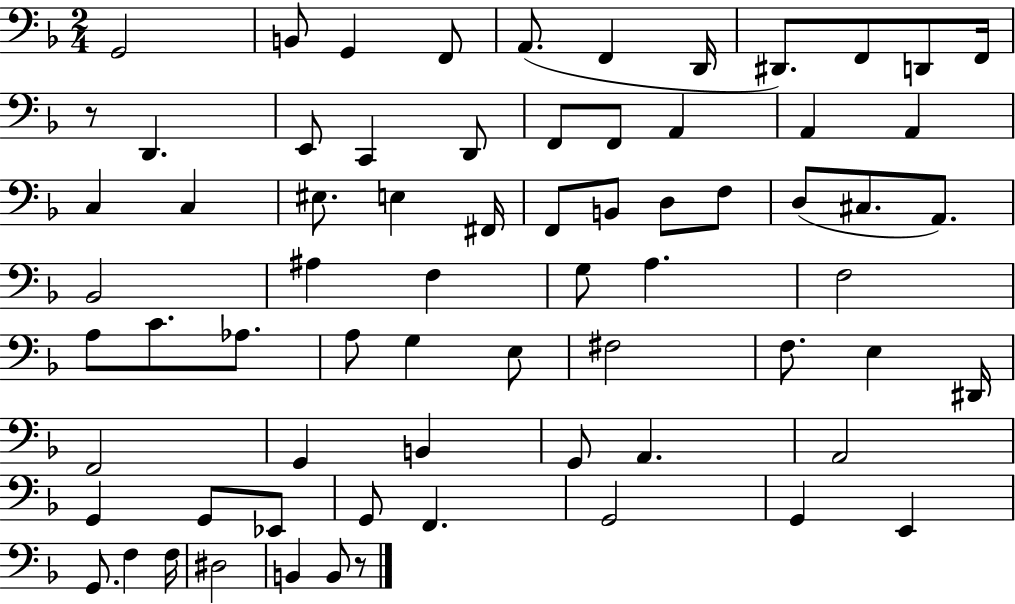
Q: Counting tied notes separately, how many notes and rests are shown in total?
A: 70